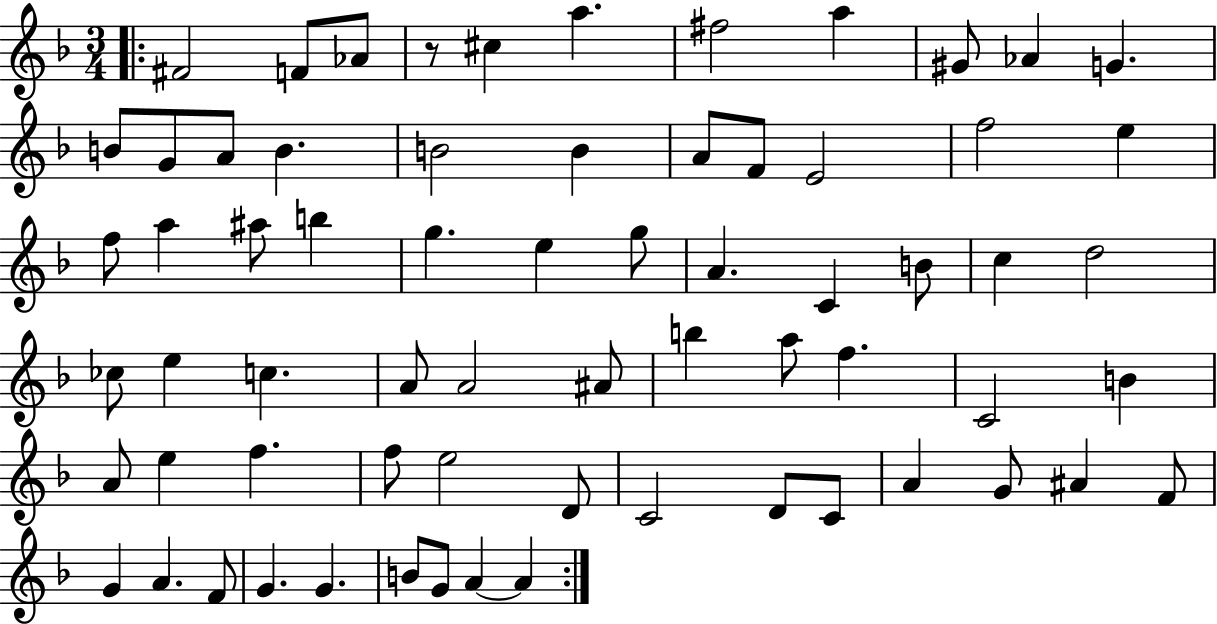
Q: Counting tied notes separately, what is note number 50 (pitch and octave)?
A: D4